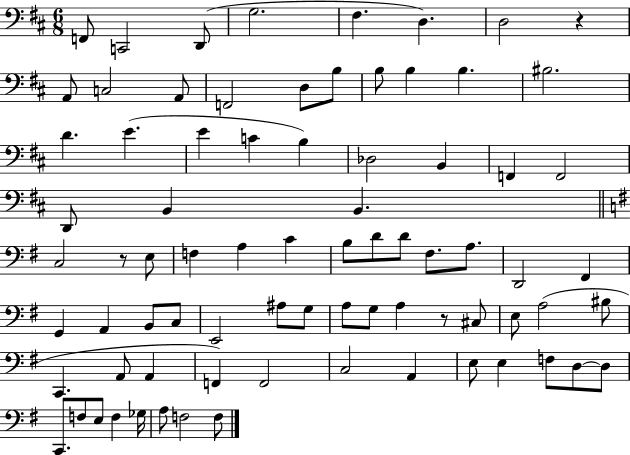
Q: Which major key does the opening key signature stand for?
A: D major